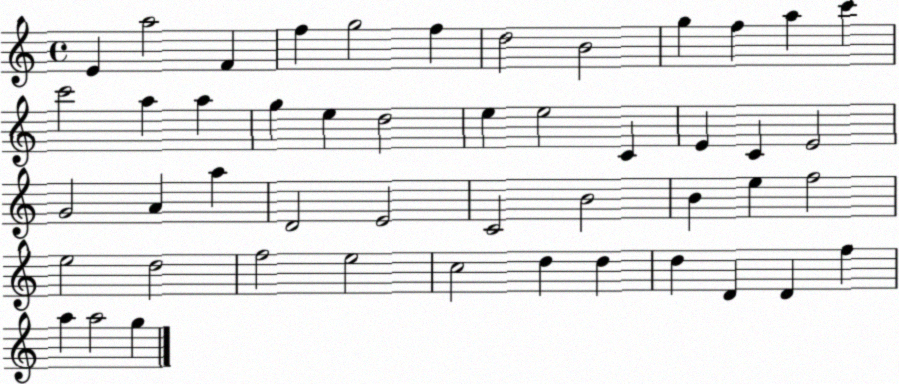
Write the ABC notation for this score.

X:1
T:
M:C
L:1/8
K:C
E2 a4 F2 | f2 g4 f2 | d4 B4 | g2 f2 a2 c'2 |
c'4 a2 a2 | g2 e2 d4 | e2 e4 C2 | E2 C2 E4 |
G4 A2 a2 | D4 E4 | C4 B4 | B2 e2 f4 |
e4 d4 | f4 e4 | c4 d2 d2 | d2 D2 D2 f2 |
a2 a4 g2 |]